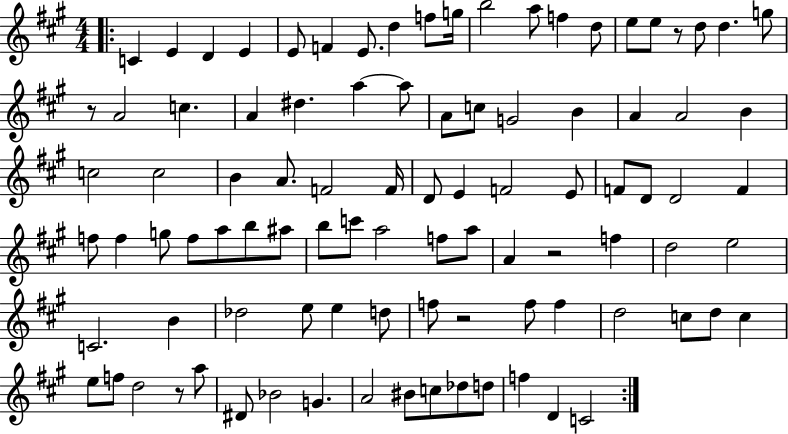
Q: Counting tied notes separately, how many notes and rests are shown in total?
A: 95